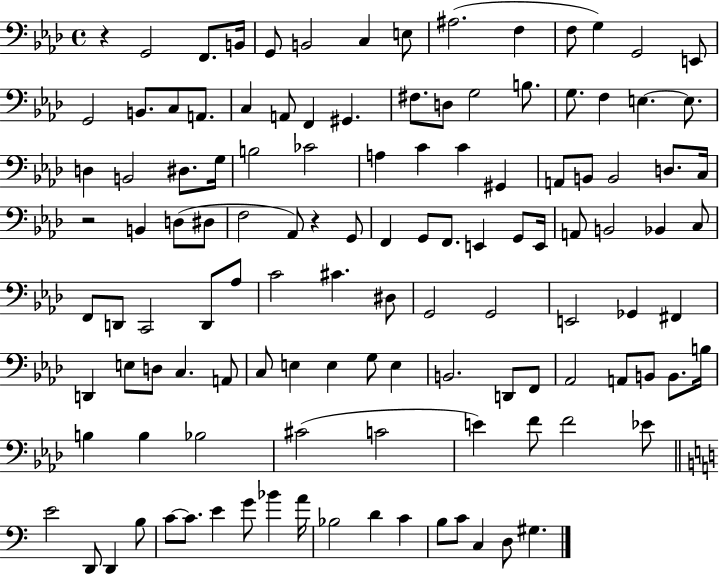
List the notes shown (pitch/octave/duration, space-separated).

R/q G2/h F2/e. B2/s G2/e B2/h C3/q E3/e A#3/h. F3/q F3/e G3/q G2/h E2/e G2/h B2/e. C3/e A2/e. C3/q A2/e F2/q G#2/q. F#3/e. D3/e G3/h B3/e. G3/e. F3/q E3/q. E3/e. D3/q B2/h D#3/e. G3/s B3/h Cb4/h A3/q C4/q C4/q G#2/q A2/e B2/e B2/h D3/e. C3/s R/h B2/q D3/e D#3/e F3/h Ab2/e R/q G2/e F2/q G2/e F2/e. E2/q G2/e E2/s A2/e B2/h Bb2/q C3/e F2/e D2/e C2/h D2/e Ab3/e C4/h C#4/q. D#3/e G2/h G2/h E2/h Gb2/q F#2/q D2/q E3/e D3/e C3/q. A2/e C3/e E3/q E3/q G3/e E3/q B2/h. D2/e F2/e Ab2/h A2/e B2/e B2/e. B3/s B3/q B3/q Bb3/h C#4/h C4/h E4/q F4/e F4/h Eb4/e E4/h D2/e D2/q B3/e C4/e C4/e. E4/q G4/e Bb4/q A4/s Bb3/h D4/q C4/q B3/e C4/e C3/q D3/e G#3/q.